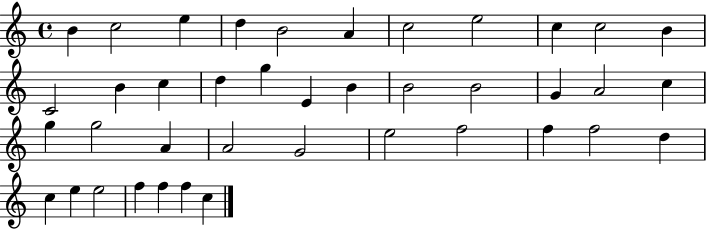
B4/q C5/h E5/q D5/q B4/h A4/q C5/h E5/h C5/q C5/h B4/q C4/h B4/q C5/q D5/q G5/q E4/q B4/q B4/h B4/h G4/q A4/h C5/q G5/q G5/h A4/q A4/h G4/h E5/h F5/h F5/q F5/h D5/q C5/q E5/q E5/h F5/q F5/q F5/q C5/q